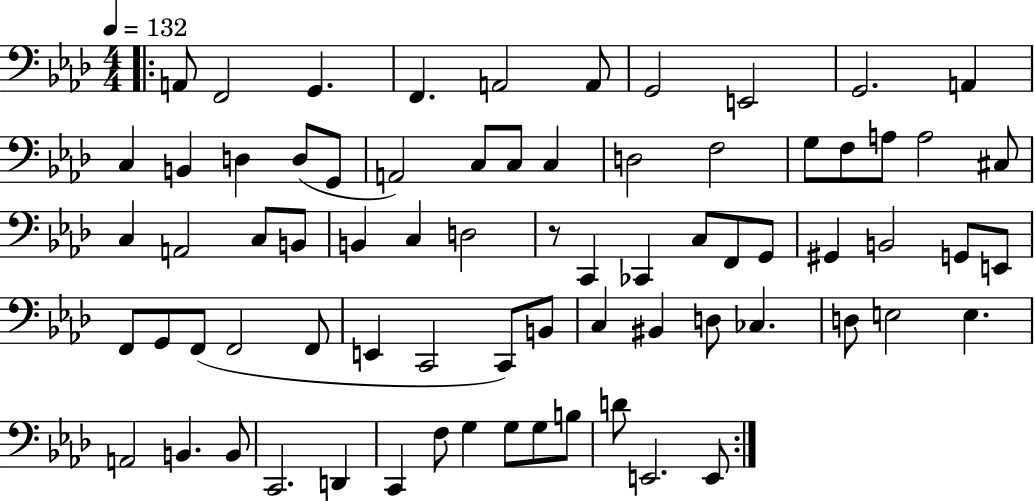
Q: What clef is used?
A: bass